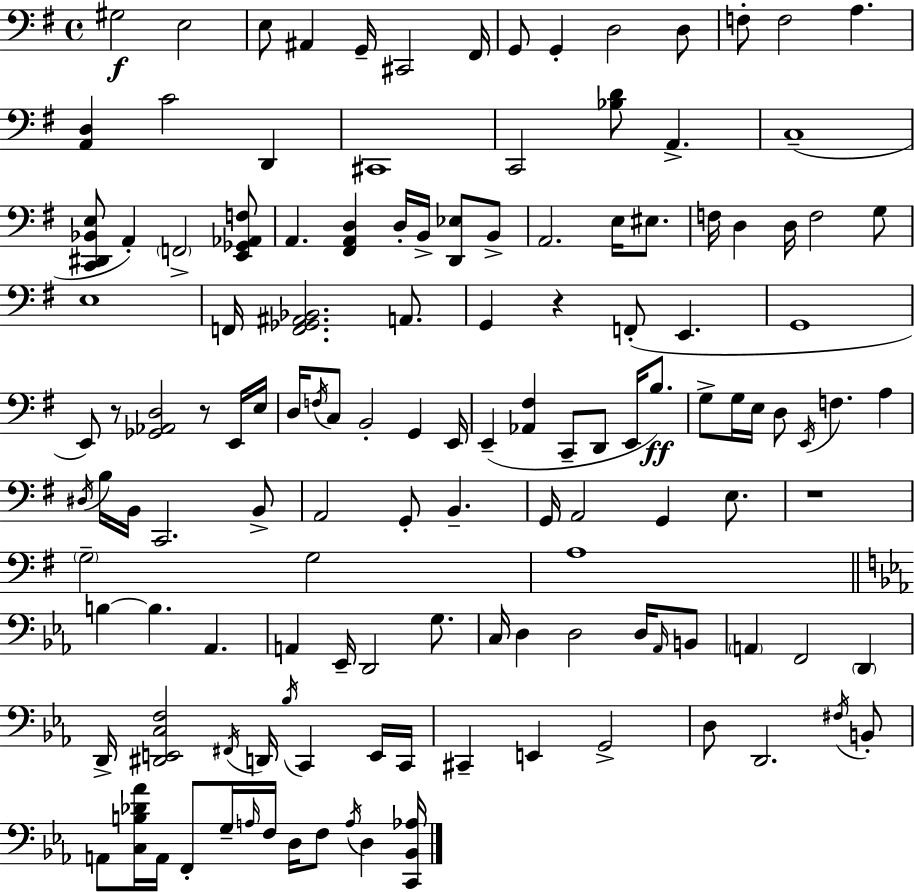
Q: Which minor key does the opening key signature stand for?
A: E minor